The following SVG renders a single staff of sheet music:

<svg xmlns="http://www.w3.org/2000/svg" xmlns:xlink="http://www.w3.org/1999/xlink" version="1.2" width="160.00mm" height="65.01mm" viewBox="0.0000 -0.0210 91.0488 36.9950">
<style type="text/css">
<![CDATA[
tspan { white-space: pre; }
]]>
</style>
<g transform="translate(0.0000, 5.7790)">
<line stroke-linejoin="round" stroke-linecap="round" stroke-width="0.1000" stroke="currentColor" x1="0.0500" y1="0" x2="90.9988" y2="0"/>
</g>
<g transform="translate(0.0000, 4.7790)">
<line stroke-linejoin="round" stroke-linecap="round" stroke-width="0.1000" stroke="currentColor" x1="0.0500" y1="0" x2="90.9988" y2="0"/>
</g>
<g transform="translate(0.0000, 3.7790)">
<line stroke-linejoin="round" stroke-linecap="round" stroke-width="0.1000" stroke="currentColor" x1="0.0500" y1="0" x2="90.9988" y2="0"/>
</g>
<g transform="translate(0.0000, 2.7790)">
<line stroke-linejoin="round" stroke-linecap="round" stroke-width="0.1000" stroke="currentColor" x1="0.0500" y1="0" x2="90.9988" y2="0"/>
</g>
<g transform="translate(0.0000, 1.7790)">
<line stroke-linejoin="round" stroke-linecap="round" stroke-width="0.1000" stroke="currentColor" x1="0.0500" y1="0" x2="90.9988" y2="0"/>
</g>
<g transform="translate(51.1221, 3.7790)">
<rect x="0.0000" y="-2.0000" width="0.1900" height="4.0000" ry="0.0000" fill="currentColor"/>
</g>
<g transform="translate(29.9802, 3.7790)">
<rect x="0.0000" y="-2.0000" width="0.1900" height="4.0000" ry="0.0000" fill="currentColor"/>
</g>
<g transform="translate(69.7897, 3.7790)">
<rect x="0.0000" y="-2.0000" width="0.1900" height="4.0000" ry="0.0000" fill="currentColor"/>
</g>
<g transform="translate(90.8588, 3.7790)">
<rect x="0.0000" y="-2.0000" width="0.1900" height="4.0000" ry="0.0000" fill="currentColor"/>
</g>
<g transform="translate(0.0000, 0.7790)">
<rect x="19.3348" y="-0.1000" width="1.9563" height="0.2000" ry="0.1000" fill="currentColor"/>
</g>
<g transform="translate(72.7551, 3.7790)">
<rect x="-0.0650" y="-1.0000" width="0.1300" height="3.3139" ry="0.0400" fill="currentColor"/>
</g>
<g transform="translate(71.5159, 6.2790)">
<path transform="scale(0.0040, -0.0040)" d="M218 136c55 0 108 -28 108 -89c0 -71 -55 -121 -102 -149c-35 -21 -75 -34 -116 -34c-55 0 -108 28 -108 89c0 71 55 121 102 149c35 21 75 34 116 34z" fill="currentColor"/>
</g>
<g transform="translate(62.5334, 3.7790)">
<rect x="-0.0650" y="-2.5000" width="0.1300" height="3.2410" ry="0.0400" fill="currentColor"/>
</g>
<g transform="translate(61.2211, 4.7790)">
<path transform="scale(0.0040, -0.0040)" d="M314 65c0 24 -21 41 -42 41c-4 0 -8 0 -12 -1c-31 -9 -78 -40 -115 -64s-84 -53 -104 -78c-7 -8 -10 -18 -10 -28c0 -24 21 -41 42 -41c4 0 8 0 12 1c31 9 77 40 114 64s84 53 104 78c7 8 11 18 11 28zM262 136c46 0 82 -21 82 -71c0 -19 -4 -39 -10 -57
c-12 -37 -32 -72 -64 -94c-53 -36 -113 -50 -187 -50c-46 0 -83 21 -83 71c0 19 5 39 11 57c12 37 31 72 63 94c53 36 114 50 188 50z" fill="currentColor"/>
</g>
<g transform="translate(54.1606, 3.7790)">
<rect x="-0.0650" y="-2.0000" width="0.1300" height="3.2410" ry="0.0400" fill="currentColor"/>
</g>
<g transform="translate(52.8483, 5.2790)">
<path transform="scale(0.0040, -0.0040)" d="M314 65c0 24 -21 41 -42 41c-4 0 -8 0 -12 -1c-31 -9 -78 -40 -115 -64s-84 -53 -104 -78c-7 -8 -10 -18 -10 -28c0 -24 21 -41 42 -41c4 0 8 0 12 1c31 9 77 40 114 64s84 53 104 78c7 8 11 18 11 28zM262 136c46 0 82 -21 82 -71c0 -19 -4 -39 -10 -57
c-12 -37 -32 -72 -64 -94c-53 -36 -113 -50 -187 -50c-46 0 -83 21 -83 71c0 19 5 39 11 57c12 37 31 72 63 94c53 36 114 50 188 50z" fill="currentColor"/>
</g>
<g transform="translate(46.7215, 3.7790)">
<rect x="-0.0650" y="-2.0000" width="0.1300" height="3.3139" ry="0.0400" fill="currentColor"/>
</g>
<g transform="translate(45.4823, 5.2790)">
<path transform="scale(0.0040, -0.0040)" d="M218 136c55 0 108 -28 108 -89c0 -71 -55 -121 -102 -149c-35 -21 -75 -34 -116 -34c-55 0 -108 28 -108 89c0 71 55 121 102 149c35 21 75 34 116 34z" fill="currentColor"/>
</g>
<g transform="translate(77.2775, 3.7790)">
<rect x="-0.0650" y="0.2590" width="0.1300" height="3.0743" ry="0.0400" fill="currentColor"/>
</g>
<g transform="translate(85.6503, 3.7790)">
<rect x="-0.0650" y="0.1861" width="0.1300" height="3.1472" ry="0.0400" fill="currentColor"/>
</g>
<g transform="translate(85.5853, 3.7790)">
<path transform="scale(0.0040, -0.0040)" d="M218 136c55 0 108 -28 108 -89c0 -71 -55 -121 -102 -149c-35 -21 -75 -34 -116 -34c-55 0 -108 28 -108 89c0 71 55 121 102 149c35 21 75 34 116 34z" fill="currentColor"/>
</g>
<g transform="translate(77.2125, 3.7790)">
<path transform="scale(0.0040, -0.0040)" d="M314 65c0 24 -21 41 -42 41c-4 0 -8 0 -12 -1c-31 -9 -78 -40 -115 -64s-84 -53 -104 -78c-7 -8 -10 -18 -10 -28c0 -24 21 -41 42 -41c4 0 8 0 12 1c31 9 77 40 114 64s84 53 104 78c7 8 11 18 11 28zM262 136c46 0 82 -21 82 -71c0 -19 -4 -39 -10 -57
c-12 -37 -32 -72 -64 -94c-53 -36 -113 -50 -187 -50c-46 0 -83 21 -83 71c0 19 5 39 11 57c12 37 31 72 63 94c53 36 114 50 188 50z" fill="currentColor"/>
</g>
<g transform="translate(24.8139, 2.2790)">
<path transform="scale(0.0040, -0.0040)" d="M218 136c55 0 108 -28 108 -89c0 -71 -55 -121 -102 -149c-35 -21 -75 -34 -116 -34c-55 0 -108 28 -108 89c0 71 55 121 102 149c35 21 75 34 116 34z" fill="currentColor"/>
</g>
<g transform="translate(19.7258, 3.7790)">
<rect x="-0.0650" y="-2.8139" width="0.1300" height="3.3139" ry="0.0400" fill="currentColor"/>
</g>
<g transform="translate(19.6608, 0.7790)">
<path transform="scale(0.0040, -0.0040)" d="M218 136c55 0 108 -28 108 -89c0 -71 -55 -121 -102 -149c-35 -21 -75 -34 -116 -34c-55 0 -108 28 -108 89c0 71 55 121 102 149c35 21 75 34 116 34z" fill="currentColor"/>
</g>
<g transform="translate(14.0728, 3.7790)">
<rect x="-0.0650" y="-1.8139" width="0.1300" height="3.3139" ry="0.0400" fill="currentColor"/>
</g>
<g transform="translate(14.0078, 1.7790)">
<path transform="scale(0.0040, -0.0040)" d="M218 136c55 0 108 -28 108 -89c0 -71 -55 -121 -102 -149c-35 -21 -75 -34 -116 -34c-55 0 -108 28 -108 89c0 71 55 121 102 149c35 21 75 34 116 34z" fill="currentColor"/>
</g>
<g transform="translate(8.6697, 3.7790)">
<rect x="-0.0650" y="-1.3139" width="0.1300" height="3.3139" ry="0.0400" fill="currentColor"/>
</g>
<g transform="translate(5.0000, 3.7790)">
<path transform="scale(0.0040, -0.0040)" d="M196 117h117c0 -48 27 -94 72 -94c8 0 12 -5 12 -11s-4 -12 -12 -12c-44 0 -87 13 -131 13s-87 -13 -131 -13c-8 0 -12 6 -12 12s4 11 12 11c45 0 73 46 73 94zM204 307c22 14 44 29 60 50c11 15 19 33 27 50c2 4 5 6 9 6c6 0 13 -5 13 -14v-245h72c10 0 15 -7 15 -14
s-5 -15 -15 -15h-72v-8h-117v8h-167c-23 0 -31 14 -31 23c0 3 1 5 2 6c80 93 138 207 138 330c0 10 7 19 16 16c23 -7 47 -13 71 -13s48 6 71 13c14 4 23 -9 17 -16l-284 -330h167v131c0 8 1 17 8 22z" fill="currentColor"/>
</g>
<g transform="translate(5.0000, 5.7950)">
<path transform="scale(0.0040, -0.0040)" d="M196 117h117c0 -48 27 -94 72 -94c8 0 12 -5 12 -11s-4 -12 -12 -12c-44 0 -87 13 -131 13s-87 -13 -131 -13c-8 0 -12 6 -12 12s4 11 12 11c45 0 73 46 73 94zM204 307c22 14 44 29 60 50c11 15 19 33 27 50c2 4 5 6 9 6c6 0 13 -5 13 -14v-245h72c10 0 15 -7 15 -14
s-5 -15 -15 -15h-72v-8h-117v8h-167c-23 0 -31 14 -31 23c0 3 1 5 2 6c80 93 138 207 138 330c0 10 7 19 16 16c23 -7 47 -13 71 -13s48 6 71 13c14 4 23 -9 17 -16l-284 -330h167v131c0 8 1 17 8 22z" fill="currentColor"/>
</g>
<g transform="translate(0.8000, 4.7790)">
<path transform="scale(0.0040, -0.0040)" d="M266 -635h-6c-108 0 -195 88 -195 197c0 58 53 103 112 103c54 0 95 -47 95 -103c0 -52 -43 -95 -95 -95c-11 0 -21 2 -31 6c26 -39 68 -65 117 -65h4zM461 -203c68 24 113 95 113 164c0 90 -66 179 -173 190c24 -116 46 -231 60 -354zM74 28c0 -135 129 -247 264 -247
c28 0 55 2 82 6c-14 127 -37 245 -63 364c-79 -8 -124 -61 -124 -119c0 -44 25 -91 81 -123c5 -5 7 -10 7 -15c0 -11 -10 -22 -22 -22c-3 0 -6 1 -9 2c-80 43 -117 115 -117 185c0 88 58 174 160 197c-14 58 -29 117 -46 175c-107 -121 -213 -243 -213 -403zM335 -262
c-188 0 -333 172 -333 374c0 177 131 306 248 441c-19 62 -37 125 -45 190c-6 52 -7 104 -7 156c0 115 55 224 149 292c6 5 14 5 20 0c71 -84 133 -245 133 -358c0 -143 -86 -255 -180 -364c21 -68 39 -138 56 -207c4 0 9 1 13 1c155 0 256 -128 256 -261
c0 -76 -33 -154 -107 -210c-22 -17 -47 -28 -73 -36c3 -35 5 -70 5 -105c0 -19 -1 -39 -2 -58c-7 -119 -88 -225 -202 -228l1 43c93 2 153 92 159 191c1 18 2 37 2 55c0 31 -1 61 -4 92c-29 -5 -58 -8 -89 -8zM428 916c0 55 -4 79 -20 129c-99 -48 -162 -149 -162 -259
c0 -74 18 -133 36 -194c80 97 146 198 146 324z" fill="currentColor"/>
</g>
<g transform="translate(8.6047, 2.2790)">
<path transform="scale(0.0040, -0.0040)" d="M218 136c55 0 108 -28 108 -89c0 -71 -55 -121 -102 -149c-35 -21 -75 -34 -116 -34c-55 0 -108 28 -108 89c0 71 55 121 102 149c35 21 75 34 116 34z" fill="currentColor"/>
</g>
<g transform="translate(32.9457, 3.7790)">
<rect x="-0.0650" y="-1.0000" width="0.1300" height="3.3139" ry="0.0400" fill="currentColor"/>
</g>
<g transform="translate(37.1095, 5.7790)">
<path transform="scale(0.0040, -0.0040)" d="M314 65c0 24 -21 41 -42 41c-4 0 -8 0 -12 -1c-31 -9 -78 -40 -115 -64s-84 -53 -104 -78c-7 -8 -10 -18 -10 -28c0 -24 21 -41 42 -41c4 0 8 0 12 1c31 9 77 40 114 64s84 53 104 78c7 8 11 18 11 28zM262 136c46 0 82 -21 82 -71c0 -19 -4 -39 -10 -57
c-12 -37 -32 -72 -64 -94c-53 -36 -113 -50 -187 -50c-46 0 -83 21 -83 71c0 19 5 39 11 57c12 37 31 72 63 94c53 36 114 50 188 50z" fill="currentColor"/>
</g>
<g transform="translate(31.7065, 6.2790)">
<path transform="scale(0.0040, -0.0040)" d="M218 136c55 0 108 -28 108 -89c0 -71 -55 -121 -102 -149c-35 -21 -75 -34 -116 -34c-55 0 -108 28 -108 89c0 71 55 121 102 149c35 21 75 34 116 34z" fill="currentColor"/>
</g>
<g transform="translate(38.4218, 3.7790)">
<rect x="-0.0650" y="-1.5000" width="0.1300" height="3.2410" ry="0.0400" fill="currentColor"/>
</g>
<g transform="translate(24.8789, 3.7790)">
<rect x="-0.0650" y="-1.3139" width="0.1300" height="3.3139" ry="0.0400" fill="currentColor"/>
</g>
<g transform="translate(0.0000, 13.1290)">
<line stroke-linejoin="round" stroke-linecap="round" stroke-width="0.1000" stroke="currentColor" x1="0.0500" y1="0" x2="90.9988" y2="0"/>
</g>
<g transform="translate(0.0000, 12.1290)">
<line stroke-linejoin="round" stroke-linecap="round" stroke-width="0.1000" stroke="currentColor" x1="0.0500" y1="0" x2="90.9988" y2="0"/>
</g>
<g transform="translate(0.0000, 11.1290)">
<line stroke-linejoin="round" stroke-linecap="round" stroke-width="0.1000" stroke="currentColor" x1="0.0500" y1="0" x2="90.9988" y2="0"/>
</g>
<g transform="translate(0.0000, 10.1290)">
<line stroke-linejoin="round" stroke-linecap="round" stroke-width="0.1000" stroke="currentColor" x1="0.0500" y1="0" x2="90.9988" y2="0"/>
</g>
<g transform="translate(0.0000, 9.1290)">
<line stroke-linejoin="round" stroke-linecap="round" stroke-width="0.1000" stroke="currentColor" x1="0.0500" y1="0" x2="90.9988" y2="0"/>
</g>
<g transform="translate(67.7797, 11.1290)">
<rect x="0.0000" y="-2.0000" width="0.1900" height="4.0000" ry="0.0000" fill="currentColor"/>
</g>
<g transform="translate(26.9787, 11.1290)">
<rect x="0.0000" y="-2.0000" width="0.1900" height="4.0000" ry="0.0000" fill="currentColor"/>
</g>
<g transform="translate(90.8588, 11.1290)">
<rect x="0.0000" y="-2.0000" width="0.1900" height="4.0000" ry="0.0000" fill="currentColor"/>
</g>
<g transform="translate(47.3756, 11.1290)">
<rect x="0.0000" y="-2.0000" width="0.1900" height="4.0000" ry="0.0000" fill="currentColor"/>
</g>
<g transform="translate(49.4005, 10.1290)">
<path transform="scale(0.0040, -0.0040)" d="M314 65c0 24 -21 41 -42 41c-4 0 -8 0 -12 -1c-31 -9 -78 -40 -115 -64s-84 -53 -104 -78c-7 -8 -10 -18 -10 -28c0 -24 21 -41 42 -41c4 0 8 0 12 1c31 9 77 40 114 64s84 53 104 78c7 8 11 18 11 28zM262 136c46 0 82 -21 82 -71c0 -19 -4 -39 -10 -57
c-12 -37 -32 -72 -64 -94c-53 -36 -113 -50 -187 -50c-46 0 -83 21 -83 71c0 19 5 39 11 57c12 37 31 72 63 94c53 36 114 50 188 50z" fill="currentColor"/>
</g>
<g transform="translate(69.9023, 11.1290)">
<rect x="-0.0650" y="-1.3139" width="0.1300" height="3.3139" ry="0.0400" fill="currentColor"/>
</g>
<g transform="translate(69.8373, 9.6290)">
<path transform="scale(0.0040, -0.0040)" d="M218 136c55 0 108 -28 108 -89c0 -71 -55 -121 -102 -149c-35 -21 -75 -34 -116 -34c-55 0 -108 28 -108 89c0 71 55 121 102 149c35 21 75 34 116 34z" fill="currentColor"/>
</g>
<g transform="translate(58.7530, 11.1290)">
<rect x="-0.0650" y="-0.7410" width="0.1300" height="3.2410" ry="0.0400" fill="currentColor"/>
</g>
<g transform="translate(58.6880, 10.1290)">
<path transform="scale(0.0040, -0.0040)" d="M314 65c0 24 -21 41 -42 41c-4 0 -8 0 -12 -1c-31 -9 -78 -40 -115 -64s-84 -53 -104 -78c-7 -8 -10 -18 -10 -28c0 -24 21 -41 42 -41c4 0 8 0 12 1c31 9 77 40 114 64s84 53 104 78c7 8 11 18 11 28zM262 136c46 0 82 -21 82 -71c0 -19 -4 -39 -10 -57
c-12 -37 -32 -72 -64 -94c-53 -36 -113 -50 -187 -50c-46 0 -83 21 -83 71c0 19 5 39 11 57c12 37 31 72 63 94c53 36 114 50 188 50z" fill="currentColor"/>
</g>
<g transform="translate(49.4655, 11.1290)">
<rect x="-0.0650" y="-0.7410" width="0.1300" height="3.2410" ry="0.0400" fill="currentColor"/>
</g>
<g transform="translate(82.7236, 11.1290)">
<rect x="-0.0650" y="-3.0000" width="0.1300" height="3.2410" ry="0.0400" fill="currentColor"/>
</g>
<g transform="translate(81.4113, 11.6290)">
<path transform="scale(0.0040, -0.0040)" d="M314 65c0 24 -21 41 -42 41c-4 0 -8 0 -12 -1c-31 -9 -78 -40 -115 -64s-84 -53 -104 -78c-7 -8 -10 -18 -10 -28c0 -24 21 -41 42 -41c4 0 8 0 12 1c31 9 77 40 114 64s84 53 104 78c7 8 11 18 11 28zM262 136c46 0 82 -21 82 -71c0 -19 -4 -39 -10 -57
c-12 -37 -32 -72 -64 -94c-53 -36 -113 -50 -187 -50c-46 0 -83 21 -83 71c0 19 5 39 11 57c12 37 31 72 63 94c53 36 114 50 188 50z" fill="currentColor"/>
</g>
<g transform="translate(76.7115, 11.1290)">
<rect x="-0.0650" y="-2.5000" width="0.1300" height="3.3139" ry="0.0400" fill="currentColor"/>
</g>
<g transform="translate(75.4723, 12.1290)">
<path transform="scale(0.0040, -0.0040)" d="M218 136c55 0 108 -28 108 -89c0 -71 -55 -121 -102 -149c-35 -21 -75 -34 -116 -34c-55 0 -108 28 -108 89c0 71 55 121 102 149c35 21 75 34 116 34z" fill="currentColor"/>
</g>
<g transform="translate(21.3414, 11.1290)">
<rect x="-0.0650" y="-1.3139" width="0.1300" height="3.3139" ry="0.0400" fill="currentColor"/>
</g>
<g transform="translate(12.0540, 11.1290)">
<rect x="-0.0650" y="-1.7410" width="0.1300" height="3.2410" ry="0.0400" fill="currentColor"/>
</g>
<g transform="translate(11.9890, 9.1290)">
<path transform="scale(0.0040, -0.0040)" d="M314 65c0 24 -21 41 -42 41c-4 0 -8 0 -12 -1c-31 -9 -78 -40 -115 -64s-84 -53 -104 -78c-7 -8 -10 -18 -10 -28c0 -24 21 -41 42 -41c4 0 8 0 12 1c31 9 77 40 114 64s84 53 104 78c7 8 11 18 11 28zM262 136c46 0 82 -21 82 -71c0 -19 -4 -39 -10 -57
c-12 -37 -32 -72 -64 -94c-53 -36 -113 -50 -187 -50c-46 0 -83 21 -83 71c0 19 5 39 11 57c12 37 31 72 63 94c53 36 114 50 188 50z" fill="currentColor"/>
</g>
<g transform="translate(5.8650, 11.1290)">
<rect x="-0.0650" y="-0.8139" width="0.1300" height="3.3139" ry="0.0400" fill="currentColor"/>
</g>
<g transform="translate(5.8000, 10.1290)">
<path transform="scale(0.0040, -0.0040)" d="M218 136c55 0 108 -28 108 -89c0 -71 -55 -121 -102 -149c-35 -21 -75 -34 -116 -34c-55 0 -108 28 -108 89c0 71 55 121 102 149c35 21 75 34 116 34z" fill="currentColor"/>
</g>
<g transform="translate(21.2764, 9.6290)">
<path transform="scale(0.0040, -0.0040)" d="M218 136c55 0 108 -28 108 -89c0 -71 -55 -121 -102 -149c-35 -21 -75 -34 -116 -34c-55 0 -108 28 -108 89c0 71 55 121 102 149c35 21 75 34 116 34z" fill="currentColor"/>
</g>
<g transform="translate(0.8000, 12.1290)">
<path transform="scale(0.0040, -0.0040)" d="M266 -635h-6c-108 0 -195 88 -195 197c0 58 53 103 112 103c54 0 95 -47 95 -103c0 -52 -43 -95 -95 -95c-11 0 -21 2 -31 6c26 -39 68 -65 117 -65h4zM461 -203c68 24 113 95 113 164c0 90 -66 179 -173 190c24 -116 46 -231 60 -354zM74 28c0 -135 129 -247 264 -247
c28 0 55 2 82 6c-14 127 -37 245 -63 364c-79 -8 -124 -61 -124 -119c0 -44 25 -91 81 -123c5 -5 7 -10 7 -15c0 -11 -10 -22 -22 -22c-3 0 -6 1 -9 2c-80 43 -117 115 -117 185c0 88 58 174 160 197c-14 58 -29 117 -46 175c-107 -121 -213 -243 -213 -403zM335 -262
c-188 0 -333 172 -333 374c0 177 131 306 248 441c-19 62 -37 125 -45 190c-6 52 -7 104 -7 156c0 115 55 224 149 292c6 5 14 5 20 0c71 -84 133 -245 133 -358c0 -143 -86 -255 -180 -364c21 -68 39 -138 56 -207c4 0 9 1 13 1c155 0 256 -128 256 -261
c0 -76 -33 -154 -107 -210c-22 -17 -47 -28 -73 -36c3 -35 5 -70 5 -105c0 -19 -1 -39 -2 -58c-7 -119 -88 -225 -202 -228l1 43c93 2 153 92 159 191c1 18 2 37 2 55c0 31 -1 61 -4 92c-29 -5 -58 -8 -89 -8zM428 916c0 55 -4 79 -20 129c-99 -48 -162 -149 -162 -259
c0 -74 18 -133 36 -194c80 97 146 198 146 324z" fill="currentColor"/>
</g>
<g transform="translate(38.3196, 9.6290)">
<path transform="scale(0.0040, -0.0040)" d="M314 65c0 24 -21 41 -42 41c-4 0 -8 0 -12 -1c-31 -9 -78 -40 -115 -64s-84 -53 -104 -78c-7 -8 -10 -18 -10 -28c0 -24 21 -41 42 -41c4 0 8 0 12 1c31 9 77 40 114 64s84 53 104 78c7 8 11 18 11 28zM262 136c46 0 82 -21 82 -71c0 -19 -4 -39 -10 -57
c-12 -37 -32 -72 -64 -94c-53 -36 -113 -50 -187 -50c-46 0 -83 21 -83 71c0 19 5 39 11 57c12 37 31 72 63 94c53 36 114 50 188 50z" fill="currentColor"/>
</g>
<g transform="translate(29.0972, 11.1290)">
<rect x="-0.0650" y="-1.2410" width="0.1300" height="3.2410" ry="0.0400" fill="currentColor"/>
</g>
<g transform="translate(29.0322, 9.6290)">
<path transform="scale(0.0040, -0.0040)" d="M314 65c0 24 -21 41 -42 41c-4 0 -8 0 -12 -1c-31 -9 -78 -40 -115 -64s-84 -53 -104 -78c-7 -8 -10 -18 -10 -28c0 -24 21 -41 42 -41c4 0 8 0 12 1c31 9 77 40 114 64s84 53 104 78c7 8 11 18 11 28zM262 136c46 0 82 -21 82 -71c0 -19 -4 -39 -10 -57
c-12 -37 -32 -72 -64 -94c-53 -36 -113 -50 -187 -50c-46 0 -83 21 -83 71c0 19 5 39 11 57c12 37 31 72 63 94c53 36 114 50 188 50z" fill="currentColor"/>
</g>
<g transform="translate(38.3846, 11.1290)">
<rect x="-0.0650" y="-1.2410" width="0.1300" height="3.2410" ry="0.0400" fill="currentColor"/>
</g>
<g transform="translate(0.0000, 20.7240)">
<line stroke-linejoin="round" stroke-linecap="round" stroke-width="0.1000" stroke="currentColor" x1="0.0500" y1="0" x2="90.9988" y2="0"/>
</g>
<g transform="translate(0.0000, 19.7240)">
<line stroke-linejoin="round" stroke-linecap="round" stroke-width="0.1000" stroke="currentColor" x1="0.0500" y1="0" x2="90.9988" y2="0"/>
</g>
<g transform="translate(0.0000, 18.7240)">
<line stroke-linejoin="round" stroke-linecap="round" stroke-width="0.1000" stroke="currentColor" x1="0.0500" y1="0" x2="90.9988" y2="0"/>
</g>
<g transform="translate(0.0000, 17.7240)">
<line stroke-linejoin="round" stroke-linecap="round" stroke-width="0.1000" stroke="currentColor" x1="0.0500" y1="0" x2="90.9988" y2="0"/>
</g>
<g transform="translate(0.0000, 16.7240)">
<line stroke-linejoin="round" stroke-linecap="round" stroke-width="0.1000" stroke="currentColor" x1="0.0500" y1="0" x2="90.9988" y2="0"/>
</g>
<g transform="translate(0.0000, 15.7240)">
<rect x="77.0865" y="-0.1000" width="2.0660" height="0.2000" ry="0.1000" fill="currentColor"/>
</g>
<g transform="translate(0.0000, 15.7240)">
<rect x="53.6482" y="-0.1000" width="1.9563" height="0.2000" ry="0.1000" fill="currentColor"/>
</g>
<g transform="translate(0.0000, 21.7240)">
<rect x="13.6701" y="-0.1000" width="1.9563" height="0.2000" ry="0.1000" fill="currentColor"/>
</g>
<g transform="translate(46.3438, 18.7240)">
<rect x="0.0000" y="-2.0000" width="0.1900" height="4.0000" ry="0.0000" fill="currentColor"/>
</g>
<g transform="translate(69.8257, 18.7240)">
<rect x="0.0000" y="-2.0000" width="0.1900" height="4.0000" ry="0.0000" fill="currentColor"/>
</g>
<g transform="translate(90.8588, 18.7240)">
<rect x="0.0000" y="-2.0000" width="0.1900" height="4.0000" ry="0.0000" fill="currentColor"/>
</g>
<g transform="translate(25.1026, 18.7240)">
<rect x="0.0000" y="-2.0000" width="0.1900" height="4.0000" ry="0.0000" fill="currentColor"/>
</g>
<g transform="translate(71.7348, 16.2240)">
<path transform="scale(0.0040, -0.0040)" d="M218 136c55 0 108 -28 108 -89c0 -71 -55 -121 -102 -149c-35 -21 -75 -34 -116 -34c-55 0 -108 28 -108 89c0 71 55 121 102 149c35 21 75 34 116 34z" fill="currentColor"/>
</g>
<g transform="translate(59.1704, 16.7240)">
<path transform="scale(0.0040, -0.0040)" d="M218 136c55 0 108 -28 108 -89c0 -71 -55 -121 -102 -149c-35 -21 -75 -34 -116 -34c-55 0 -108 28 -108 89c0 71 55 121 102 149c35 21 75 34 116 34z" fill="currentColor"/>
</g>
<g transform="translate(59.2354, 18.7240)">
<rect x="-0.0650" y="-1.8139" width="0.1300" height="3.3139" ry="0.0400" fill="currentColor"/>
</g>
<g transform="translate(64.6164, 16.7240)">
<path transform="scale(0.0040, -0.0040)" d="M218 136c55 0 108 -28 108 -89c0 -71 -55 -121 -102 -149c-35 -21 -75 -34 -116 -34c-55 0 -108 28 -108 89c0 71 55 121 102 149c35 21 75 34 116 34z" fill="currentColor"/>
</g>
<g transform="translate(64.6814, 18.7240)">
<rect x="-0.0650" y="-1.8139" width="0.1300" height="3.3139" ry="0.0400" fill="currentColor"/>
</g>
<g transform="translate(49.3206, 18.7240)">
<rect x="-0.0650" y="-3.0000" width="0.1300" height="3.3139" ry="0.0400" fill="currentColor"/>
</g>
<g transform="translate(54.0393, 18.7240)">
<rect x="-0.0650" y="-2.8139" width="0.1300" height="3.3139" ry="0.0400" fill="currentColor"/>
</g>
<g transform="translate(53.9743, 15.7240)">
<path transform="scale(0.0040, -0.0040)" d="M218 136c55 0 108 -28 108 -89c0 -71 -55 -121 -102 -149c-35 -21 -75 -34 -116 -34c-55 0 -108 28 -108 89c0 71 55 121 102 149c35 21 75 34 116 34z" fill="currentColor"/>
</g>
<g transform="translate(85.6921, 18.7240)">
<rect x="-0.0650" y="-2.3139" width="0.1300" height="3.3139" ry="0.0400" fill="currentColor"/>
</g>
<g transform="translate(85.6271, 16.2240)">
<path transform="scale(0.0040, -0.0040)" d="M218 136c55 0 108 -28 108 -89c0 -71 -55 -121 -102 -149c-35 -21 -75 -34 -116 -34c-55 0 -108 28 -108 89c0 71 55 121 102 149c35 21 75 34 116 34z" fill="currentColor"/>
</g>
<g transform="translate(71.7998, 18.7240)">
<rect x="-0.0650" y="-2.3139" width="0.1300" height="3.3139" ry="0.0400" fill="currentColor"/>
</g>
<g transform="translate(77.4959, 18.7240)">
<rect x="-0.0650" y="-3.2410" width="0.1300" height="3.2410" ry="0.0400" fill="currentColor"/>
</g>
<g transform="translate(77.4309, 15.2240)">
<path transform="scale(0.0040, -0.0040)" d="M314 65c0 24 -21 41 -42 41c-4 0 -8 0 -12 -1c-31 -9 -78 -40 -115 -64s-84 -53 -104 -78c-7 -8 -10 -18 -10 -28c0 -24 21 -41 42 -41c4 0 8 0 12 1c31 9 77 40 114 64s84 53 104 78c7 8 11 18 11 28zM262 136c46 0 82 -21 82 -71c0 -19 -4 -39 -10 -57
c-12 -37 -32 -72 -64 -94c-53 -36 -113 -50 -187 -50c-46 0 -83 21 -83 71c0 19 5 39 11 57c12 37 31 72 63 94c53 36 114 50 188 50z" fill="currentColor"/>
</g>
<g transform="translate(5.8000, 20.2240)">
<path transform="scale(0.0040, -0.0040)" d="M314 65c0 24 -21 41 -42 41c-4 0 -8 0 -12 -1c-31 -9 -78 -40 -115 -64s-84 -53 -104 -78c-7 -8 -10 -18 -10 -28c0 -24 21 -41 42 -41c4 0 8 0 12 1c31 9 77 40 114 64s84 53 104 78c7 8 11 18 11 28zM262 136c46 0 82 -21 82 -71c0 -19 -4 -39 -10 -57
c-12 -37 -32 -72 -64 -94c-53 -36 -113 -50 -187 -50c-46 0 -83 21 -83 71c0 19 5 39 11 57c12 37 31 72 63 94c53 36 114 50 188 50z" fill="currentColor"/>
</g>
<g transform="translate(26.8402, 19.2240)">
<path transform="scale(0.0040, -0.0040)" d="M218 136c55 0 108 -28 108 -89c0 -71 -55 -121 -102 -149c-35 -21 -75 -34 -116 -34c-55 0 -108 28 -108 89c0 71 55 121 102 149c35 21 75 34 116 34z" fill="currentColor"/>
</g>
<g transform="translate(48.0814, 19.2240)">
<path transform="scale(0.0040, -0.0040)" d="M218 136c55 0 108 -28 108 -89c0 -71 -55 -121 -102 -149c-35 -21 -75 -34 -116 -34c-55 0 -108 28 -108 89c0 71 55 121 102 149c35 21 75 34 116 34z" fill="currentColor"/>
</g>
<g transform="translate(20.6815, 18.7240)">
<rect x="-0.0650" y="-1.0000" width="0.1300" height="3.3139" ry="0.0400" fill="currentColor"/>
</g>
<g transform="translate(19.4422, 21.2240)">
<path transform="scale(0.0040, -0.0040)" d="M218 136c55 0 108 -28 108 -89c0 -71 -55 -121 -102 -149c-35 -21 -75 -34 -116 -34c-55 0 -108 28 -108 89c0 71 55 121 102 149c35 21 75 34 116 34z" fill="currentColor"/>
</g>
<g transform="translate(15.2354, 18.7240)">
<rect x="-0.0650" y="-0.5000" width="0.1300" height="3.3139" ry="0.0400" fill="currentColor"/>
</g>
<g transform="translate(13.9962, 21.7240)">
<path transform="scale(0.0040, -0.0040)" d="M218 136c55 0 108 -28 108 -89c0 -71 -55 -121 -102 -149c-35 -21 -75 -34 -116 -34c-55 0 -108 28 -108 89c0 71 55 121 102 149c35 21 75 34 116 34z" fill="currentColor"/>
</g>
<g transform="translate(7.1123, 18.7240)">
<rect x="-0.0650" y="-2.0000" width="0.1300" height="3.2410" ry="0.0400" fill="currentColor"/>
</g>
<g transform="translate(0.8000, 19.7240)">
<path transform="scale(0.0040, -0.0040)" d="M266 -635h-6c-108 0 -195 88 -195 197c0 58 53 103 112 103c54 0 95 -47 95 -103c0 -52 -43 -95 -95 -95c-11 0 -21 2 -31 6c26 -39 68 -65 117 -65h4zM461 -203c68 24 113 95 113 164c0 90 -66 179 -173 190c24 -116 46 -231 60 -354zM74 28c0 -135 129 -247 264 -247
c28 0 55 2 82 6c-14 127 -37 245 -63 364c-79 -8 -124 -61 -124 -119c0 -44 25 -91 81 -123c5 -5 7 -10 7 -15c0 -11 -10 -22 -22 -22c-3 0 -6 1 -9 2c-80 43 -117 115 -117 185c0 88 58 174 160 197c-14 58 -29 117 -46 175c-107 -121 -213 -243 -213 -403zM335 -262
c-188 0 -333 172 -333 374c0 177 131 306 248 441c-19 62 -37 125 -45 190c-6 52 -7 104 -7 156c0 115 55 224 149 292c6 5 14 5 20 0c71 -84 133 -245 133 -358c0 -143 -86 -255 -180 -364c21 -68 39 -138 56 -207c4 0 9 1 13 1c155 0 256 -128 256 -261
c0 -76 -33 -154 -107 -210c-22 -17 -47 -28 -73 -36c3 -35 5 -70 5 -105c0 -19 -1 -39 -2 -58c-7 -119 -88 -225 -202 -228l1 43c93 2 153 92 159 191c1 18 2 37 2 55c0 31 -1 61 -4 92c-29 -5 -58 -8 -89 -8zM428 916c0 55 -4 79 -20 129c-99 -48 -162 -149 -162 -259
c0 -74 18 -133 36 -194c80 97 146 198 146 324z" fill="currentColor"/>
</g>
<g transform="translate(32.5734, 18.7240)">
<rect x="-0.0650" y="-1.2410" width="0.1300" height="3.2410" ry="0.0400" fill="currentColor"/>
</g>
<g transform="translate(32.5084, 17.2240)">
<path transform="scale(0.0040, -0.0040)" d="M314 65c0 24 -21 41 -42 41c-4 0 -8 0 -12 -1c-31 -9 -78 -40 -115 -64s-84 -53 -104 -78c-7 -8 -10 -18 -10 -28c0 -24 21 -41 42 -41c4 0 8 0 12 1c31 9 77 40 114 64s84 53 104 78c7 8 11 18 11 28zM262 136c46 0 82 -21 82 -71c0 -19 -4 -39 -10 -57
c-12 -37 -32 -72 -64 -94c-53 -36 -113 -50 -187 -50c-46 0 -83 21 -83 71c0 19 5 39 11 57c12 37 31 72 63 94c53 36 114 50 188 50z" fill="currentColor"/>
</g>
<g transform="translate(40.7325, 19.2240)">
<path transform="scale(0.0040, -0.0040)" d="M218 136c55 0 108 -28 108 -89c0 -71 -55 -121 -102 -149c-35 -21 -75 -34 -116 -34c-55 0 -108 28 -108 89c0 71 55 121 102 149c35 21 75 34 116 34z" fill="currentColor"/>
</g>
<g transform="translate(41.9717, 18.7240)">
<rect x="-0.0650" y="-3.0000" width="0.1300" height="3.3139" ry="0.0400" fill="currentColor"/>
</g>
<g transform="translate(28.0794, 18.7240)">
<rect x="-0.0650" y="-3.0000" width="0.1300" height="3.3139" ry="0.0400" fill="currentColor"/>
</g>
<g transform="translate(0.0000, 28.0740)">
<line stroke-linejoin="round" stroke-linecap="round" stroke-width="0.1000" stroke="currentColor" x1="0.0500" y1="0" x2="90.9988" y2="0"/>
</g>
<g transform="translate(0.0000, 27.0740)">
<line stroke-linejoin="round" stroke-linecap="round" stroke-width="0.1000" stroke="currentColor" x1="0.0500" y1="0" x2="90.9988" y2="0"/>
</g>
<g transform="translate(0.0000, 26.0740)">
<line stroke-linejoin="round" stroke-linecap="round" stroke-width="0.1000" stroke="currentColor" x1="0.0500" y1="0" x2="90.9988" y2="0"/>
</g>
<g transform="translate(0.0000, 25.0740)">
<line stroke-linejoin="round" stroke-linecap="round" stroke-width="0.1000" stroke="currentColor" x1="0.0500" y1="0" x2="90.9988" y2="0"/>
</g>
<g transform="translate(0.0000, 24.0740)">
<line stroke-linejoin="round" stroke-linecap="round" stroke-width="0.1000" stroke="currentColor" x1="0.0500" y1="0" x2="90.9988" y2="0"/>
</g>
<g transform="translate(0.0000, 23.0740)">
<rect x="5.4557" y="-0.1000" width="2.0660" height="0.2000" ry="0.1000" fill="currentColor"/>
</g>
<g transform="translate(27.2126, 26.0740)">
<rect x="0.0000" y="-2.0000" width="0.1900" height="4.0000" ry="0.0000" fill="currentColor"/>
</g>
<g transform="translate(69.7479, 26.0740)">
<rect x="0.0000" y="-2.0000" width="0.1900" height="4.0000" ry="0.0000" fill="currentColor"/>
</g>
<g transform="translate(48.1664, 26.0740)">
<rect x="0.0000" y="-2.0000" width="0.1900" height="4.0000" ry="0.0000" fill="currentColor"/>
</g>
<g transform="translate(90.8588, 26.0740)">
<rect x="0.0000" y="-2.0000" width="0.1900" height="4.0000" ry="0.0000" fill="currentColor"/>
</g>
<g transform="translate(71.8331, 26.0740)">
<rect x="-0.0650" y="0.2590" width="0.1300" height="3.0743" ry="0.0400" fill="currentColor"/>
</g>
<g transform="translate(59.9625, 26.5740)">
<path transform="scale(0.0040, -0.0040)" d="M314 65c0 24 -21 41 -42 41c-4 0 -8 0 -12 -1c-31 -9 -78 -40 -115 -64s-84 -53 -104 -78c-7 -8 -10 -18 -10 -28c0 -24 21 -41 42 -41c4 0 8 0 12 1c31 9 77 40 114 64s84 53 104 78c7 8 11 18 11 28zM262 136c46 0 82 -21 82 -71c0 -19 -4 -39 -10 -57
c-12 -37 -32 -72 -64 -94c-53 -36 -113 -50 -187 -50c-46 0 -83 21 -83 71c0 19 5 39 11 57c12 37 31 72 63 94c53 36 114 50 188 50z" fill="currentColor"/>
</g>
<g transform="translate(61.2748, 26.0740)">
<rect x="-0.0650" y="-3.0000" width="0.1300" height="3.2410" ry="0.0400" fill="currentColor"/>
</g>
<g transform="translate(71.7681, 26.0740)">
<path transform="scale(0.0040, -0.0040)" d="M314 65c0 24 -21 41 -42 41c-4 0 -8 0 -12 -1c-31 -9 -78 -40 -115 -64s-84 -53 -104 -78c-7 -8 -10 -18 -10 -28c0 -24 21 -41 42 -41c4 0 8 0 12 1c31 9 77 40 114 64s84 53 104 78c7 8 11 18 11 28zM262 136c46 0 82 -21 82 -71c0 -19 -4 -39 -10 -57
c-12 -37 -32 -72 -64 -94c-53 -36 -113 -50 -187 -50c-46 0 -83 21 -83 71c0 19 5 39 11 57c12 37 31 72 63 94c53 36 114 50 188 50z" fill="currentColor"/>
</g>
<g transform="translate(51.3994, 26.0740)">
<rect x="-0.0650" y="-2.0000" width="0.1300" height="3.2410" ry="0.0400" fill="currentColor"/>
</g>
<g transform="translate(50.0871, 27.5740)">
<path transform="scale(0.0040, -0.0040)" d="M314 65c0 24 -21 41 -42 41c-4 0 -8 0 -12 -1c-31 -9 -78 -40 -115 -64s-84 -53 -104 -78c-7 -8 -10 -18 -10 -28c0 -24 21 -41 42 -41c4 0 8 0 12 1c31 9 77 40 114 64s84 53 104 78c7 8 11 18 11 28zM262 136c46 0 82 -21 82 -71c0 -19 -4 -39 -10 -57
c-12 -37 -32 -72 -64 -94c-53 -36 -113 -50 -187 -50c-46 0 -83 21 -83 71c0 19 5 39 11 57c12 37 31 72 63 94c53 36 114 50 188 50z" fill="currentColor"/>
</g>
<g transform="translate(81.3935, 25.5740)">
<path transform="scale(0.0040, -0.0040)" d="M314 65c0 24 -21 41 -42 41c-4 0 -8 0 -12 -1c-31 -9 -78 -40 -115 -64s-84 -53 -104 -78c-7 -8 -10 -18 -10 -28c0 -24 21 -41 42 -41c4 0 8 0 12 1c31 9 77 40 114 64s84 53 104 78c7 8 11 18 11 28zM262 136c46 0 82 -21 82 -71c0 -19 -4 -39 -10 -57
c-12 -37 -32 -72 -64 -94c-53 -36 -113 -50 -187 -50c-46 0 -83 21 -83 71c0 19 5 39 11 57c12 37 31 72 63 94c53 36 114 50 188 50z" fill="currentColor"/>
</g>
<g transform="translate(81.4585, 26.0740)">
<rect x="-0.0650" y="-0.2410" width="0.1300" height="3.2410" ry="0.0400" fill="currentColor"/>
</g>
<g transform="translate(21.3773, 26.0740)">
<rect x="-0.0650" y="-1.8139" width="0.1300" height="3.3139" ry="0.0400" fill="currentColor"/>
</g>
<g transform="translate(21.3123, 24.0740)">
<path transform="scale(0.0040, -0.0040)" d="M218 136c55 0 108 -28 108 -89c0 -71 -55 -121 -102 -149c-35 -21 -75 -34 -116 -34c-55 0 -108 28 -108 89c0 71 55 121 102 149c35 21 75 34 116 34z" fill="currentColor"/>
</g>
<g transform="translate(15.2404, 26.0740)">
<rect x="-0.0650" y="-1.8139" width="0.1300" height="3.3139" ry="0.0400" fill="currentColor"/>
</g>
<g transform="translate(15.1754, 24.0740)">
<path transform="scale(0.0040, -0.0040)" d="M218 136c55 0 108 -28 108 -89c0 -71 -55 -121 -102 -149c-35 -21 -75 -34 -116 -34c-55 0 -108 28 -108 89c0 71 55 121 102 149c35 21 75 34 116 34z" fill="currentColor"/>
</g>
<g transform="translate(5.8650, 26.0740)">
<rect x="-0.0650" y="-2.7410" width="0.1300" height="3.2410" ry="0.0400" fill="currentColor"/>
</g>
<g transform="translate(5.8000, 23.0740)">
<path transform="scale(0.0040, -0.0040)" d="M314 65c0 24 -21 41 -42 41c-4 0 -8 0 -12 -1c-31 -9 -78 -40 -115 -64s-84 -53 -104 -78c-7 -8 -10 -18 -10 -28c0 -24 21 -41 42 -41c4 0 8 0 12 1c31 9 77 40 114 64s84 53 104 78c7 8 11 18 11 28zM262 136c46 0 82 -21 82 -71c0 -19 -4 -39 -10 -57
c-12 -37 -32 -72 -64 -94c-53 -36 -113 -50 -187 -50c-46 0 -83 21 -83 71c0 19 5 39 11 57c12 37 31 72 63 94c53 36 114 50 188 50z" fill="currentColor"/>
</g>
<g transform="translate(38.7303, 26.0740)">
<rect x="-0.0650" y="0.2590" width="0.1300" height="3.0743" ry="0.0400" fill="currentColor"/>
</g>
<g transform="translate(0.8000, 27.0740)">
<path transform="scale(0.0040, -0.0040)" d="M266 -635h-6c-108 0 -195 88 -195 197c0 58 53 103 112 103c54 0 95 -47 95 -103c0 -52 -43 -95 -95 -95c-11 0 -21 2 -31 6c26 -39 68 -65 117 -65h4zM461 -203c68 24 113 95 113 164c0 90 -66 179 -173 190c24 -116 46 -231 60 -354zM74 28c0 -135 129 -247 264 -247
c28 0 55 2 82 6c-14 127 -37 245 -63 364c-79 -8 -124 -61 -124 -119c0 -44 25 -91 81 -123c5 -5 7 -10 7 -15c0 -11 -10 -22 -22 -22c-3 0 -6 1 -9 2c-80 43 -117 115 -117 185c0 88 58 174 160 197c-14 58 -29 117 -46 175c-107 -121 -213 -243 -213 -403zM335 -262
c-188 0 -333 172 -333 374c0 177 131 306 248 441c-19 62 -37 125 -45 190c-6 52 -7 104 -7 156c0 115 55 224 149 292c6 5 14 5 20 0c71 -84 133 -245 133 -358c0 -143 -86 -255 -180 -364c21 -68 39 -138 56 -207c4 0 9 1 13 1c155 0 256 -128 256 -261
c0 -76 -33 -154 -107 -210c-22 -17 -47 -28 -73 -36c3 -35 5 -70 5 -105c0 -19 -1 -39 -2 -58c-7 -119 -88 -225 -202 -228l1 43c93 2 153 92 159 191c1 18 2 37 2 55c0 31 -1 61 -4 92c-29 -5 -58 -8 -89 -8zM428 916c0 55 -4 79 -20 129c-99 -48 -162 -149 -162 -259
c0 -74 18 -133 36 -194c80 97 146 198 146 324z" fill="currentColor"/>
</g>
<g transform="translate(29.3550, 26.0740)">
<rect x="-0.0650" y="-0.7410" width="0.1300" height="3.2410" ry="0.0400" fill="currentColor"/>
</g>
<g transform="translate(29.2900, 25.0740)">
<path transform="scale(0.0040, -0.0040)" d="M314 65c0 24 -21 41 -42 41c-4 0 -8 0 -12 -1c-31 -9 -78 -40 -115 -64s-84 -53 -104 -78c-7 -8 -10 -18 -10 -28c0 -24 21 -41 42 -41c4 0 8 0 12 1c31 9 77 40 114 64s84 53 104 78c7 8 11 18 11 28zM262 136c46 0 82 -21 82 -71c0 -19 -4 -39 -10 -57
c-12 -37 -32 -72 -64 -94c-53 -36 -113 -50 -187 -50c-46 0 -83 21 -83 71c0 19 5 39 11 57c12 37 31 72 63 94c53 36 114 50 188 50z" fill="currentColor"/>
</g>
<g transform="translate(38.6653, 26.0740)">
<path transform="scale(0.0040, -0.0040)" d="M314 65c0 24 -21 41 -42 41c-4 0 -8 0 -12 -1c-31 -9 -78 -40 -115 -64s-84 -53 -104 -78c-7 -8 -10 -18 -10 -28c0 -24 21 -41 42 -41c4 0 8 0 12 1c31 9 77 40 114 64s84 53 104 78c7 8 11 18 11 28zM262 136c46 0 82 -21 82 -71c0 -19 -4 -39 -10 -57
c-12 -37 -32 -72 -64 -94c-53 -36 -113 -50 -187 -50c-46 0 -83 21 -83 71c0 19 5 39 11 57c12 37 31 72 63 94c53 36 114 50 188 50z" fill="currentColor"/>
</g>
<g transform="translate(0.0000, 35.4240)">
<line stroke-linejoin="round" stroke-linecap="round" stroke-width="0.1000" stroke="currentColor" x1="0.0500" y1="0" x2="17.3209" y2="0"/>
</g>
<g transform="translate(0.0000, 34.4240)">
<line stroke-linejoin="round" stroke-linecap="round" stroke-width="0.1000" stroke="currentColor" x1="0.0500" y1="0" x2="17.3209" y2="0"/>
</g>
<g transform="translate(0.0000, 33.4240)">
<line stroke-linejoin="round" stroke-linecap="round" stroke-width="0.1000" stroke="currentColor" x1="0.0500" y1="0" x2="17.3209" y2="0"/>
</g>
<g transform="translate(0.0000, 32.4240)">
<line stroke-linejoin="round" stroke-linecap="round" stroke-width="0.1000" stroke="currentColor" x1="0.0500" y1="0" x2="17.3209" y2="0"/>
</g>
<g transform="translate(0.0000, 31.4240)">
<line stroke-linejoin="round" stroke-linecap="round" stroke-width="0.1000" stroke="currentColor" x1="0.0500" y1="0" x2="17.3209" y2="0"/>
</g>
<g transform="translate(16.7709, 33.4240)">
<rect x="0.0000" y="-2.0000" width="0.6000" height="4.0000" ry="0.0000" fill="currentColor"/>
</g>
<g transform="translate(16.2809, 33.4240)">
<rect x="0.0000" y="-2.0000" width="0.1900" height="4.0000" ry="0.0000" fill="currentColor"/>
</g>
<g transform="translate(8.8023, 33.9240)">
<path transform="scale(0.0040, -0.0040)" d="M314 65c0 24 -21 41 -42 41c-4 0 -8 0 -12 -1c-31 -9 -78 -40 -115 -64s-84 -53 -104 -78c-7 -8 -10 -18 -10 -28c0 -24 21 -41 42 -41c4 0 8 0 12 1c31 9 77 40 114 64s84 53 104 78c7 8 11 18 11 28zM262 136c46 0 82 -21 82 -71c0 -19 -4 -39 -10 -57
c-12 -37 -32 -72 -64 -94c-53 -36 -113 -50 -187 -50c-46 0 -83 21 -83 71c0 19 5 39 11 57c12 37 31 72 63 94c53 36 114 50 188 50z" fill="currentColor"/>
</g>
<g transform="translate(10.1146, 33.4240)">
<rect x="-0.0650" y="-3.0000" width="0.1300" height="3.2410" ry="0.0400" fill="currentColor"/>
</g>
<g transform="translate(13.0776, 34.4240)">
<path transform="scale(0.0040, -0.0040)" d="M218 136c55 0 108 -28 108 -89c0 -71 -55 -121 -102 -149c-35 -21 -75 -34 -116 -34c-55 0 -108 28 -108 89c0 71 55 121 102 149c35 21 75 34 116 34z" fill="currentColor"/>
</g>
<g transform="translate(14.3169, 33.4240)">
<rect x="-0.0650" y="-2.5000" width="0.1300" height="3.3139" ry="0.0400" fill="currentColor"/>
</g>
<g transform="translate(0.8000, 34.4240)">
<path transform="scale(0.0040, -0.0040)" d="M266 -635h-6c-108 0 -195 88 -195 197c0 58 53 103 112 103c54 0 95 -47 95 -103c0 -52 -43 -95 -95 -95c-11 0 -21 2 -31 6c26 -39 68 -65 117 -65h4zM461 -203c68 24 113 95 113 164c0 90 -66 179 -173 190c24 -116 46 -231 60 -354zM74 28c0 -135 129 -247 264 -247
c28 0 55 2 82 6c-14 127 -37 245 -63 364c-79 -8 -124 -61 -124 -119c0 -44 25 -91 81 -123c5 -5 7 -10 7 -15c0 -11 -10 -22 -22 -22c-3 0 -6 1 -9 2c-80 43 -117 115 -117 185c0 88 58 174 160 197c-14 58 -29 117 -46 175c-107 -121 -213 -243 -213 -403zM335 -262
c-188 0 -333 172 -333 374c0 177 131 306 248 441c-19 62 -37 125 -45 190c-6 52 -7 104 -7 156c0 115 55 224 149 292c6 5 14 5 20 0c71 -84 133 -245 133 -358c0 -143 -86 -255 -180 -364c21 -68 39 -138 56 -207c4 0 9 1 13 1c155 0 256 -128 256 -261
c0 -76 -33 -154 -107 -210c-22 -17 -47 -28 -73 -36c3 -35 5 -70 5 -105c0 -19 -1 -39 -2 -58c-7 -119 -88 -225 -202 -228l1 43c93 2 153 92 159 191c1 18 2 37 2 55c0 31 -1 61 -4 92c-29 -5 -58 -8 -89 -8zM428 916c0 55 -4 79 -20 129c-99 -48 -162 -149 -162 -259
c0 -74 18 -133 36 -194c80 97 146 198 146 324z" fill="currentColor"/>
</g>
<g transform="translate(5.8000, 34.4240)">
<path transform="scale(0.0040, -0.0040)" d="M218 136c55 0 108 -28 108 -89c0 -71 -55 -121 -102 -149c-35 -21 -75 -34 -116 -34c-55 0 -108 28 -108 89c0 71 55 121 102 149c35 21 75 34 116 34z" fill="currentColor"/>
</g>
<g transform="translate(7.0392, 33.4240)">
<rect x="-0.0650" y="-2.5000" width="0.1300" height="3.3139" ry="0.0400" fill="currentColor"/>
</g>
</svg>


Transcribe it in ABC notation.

X:1
T:
M:4/4
L:1/8
K:C
e2 f2 a2 e2 | D2 E4 F2 | F4 G4 | D2 B4 B2 |
d2 f4 e2 | e4 e4 | d4 d4 | e2 G2 A4 |
F4 C2 D2 | A2 e4 A2 | A2 a2 f2 f2 | g2 b4 g2 |
a4 f2 f2 | d4 B4 | F4 A4 | B4 c4 |
G2 A4 G2 |]